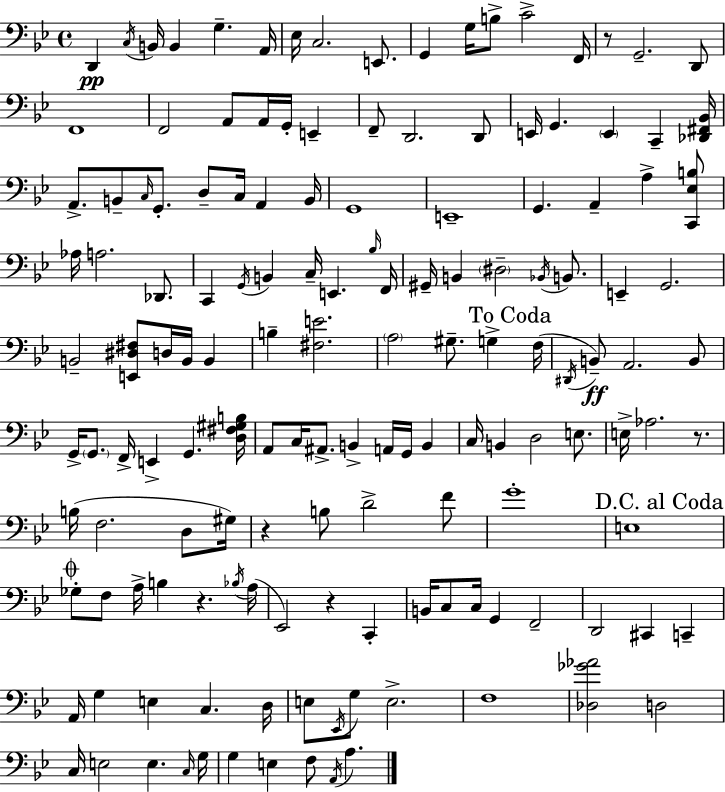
X:1
T:
M:C
L:1/8
K:Gm clef=bass
!pp!D,,2 {/C,/2} =B,,/2 =B,,2 !tenuto!G,3 A,,/2 | E,/2 C,6 =E,,3/2 | G,,2 G,/2 !accent!=B, !accent!C4 F,,/2 | z !tenuto!G,,6 D,, |
F,,8 | F,,4 A,, A,,/2 .G,,/2 !tenuto!=E,,2 | !tenuto!F,, D,,6 D,, | =E,,/2 G,,3 =E,,2 !tenuto!C,,2 [_D,,^F,,B,,]/2 |
!accent!A,,3/2 !tenuto!=B,, {C,/2} .G,,3/2 !tenuto!D, C,/2 A,,2 =B,,/2 | G,,8 | !tenuto!=E,,8 | G,,3 !tenuto!A,,2 !accent!A,2 [C,,E,=B,] |
_A,/2 =A,6 _D,,3/2 | C,,2 {/G,,/2} =B,,2 !tenuto!C,/2 =E,,3 {_B,/2} F,,/2 | !tenuto!^G,,/2 =B,,2 !tenuto!^D,4 {/_B,,/2} =B,,3/2 | !tenuto!=E,,2 G,,6 |
!tenuto!=B,,4 [=E,,^D,^F,] =D,/2 =B,,/2 =B,,2 | !tenuto!=B,2 [^F,=E]6 | A,4 !tenuto!^G,3/2 !accent!=G,2 (F,/2 "^To Coda"| {/^D,,/2} !ff!!tenuto!=B,,) A,,6 =B,, |
!accent!G,,/2 G,,3/2 !accent!F,,/2 !accent!=E,,2 G,,3 [D,^F,^G,=B,]/2 | A,, C,/2 !accent!^A,,3/2 !accent!=B,,2 =A,,/2 G,,/2 =B,,2 | C,/2 =B,,2 D,4 =E,3/2 | !accent!=E,/2 _A,6 z3/2 |
(=B,/2 F,6 D, ^G,/2) | z2 =B, !accent!D4 F | .G8 | =E,8 "^D.C. al Coda"|
!coda!._G, F, !accent!A,/2 =B,2 z3 {/_B,/2} (A,/2 | E,,4) z2 .C,,2 | =B,,/2 C, C,/2 G,,2 !tenuto!F,,4 | D,,4 ^C,,2 !tenuto!=C,,2 |
A,,/2 G,2 =E,2 C,3 D,/2 | =E, {/_E,,/2} G, !accent!=E,6 | F,8 | [_D,_G_A]4 =D,4 |
C,/2 =E,4 =E,3 {C,/2} G,/2 | G,2 =E,2 F, {/A,,/2} A,3 |]